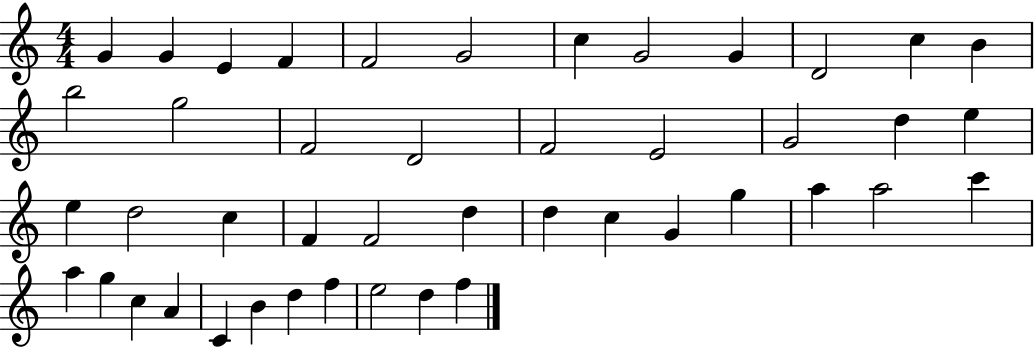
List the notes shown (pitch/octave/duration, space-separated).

G4/q G4/q E4/q F4/q F4/h G4/h C5/q G4/h G4/q D4/h C5/q B4/q B5/h G5/h F4/h D4/h F4/h E4/h G4/h D5/q E5/q E5/q D5/h C5/q F4/q F4/h D5/q D5/q C5/q G4/q G5/q A5/q A5/h C6/q A5/q G5/q C5/q A4/q C4/q B4/q D5/q F5/q E5/h D5/q F5/q